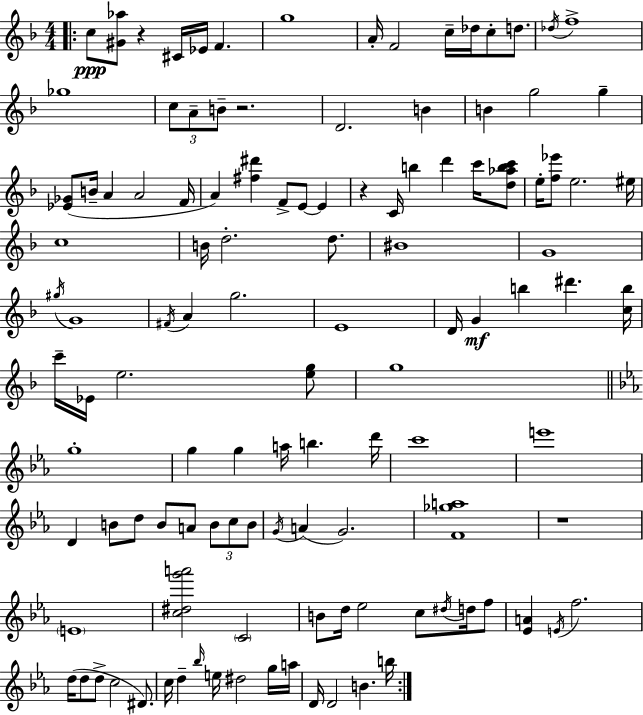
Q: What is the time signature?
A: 4/4